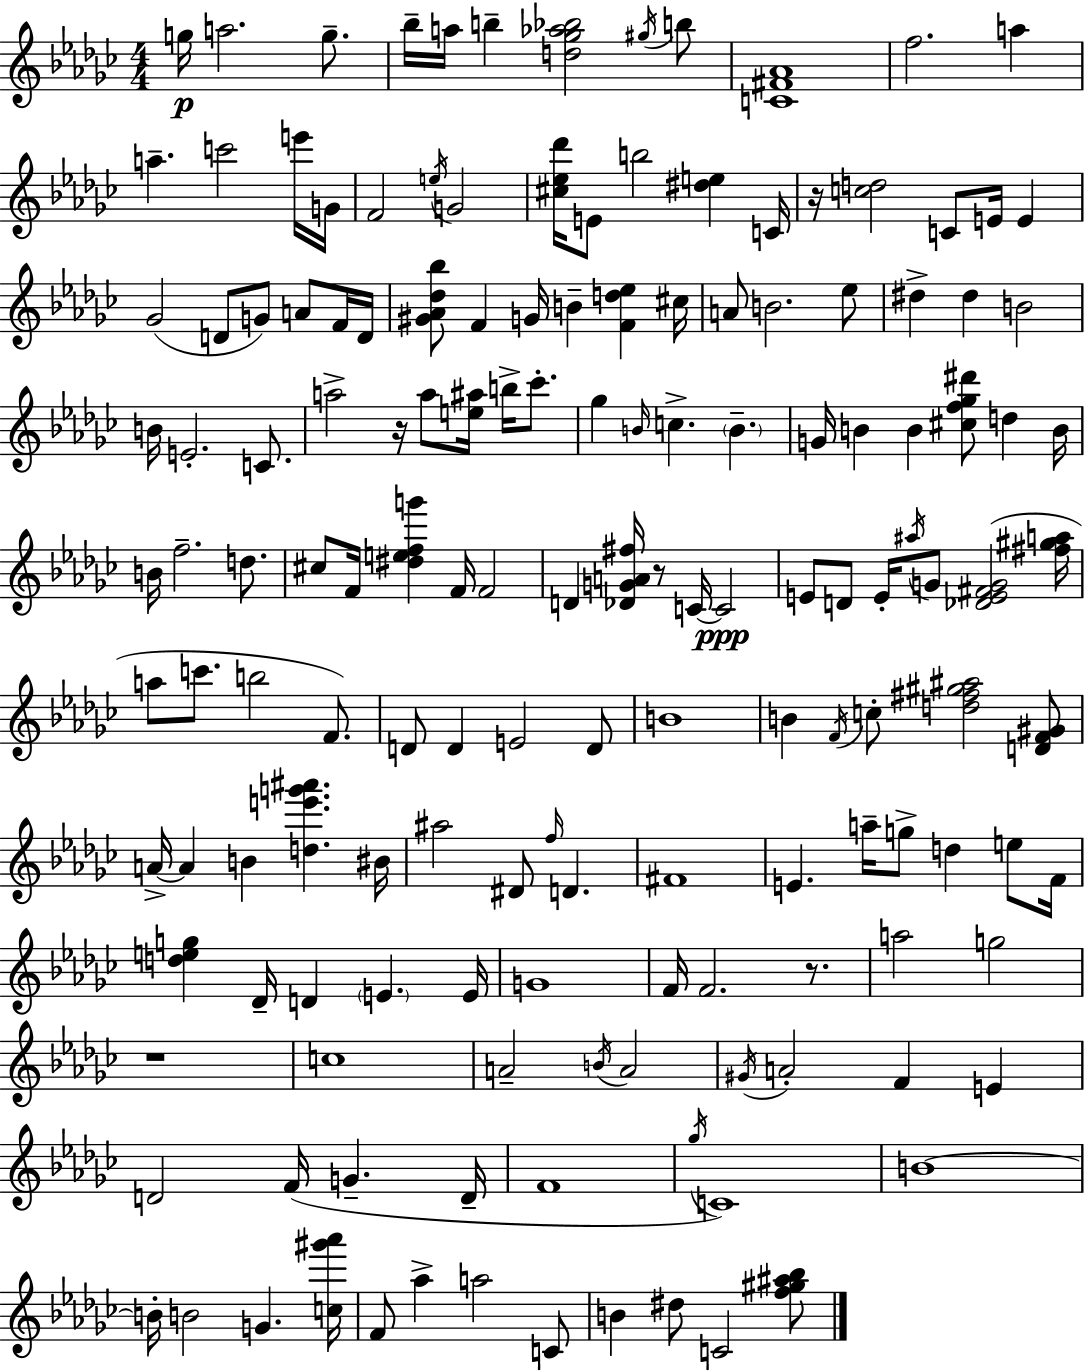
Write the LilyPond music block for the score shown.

{
  \clef treble
  \numericTimeSignature
  \time 4/4
  \key ees \minor
  g''16\p a''2. g''8.-- | bes''16-- a''16 b''4-- <d'' ges'' aes'' bes''>2 \acciaccatura { gis''16 } b''8 | <c' fis' aes'>1 | f''2. a''4 | \break a''4.-- c'''2 e'''16 g'16 | f'2 \acciaccatura { e''16 } g'2 | <cis'' ees'' des'''>16 e'8 b''2 <dis'' e''>4 c'16 | r16 <c'' d''>2 c'8 e'16 e'4 | \break ges'2( d'8 g'8) a'8 f'16 d'16 | <gis' aes' des'' bes''>8 f'4 g'16 b'4-- <f' d'' ees''>4 cis''16 | a'8 b'2. ees''8 | dis''4-> dis''4 b'2 | \break b'16 e'2.-. c'8. | a''2-> r16 a''8 <e'' ais''>16 b''16-> ces'''8.-. | ges''4 \grace { b'16 } c''4.-> \parenthesize b'4.-- | g'16 b'4 b'4 <cis'' f'' ges'' dis'''>8 d''4 b'16 | \break b'16 f''2.-- d''8. | cis''8 f'16 <dis'' e'' f'' g'''>4 f'16 f'2 | d'4 <des' g' a' fis''>16 r8 c'16~ c'2\ppp | e'8 d'8 e'16-. \acciaccatura { ais''16 } g'8 <des' e' fis' g'>2( <fis'' gis'' a''>16 | \break a''8 c'''8. b''2 f'8.) | d'8 d'4 e'2 d'8 | b'1 | b'4 \acciaccatura { f'16 } c''8-. <d'' fis'' gis'' ais''>2 <d' f' gis'>8 | \break a'16->~ a'4 b'4 <d'' e''' g''' ais'''>4. bis'16 | ais''2 dis'8 \grace { f''16 } d'4. | fis'1 | e'4. a''16-- g''8-> d''4 e''8 f'16 | \break <d'' e'' g''>4 des'16-- d'4 \parenthesize e'4. e'16 | g'1 | f'16 f'2. r8. | a''2 g''2 | \break r1 | c''1 | a'2-- \acciaccatura { b'16 } a'2 | \acciaccatura { gis'16 } a'2-. f'4 e'4 | \break d'2 f'16( g'4.-- d'16-- | f'1 | \acciaccatura { ges''16 } c'1) | b'1~ | \break b'16-. b'2 g'4. <c'' gis''' aes'''>16 | f'8 aes''4-> a''2 c'8 | b'4 dis''8 c'2 <f'' gis'' ais'' bes''>8 | \bar "|."
}